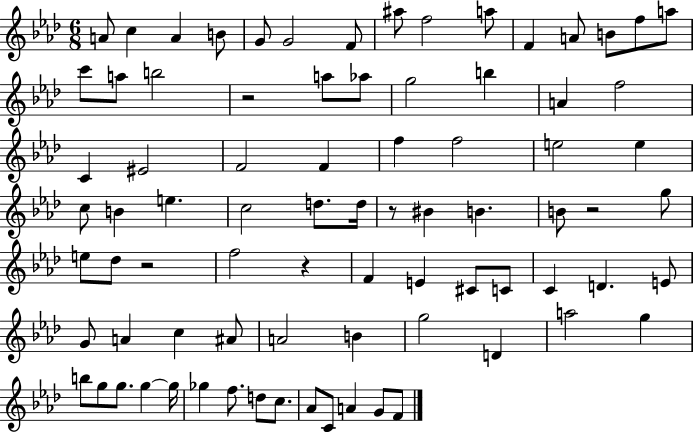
{
  \clef treble
  \numericTimeSignature
  \time 6/8
  \key aes \major
  a'8 c''4 a'4 b'8 | g'8 g'2 f'8 | ais''8 f''2 a''8 | f'4 a'8 b'8 f''8 a''8 | \break c'''8 a''8 b''2 | r2 a''8 aes''8 | g''2 b''4 | a'4 f''2 | \break c'4 eis'2 | f'2 f'4 | f''4 f''2 | e''2 e''4 | \break c''8 b'4 e''4. | c''2 d''8. d''16 | r8 bis'4 b'4. | b'8 r2 g''8 | \break e''8 des''8 r2 | f''2 r4 | f'4 e'4 cis'8 c'8 | c'4 d'4. e'8 | \break g'8 a'4 c''4 ais'8 | a'2 b'4 | g''2 d'4 | a''2 g''4 | \break b''8 g''8 g''8. g''4~ g''16 | ges''4 f''8. d''8 c''8. | aes'8 c'8 a'4 g'8 f'8 | \bar "|."
}